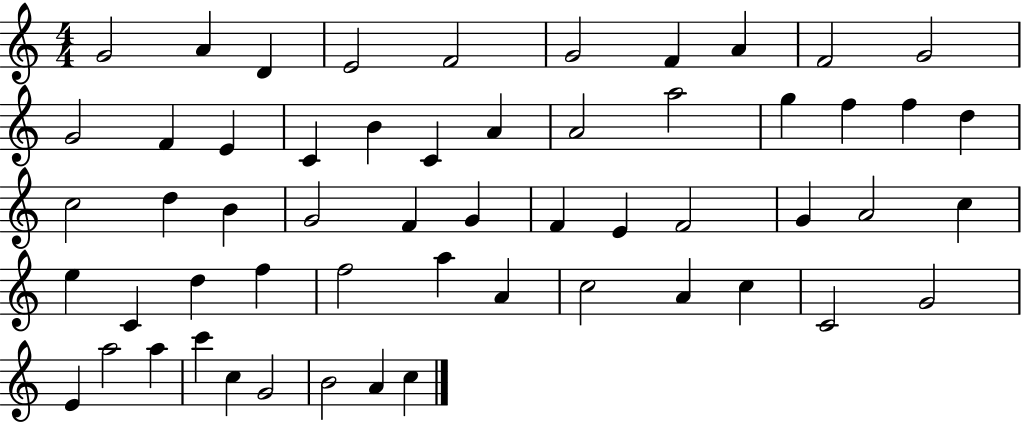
G4/h A4/q D4/q E4/h F4/h G4/h F4/q A4/q F4/h G4/h G4/h F4/q E4/q C4/q B4/q C4/q A4/q A4/h A5/h G5/q F5/q F5/q D5/q C5/h D5/q B4/q G4/h F4/q G4/q F4/q E4/q F4/h G4/q A4/h C5/q E5/q C4/q D5/q F5/q F5/h A5/q A4/q C5/h A4/q C5/q C4/h G4/h E4/q A5/h A5/q C6/q C5/q G4/h B4/h A4/q C5/q